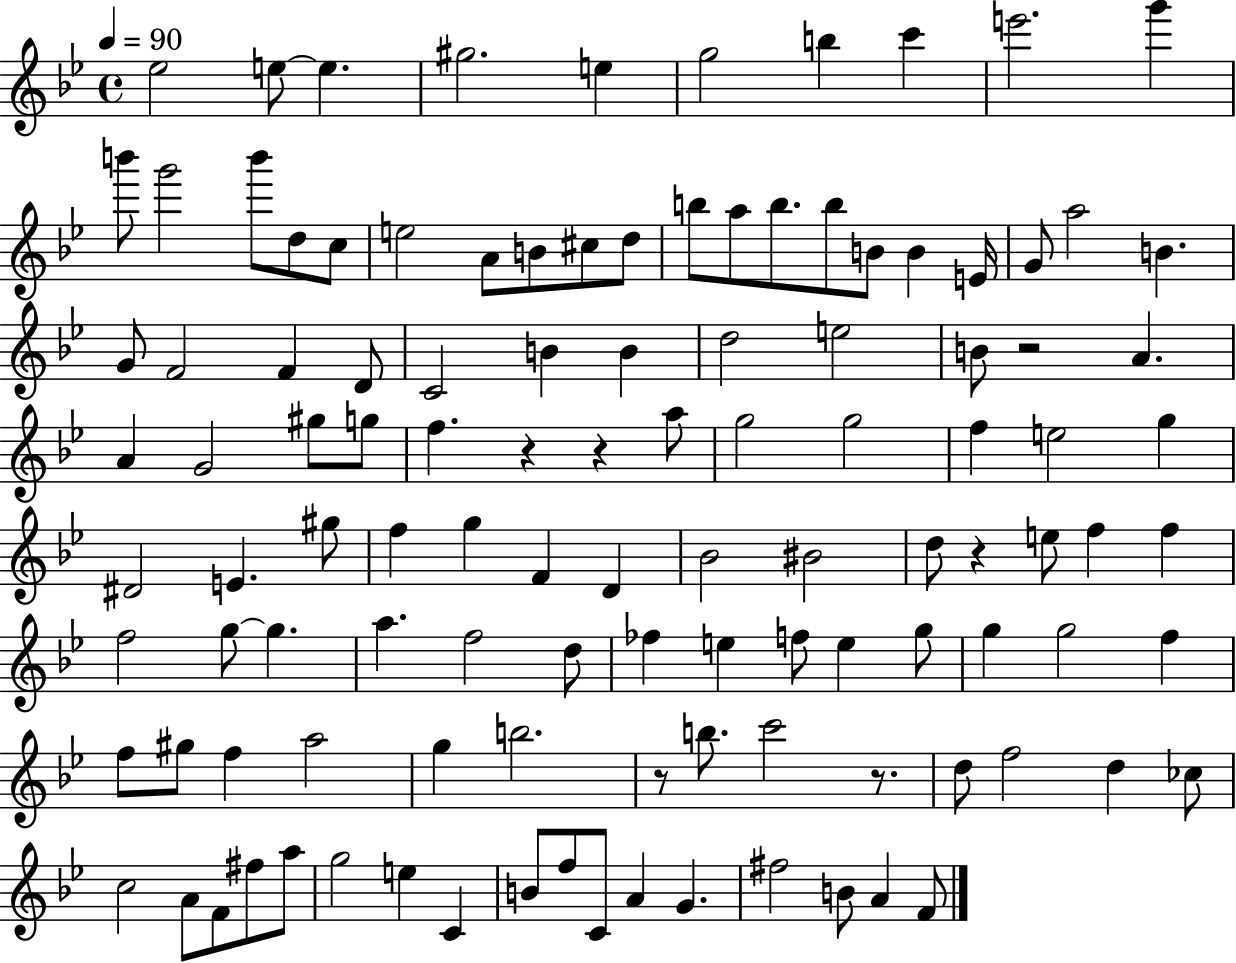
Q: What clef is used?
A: treble